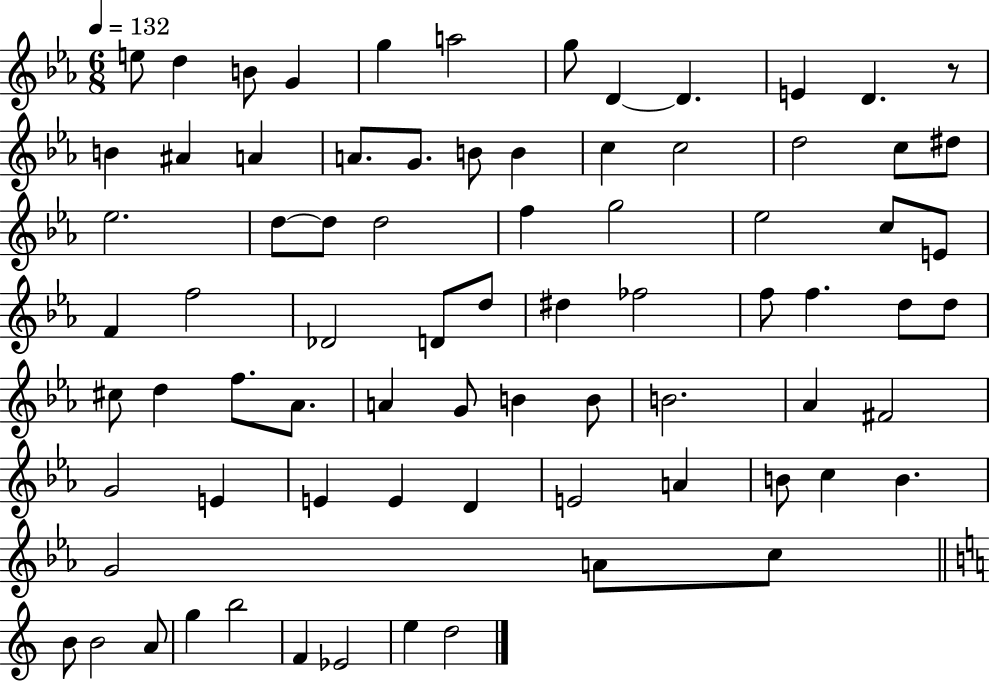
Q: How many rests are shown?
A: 1